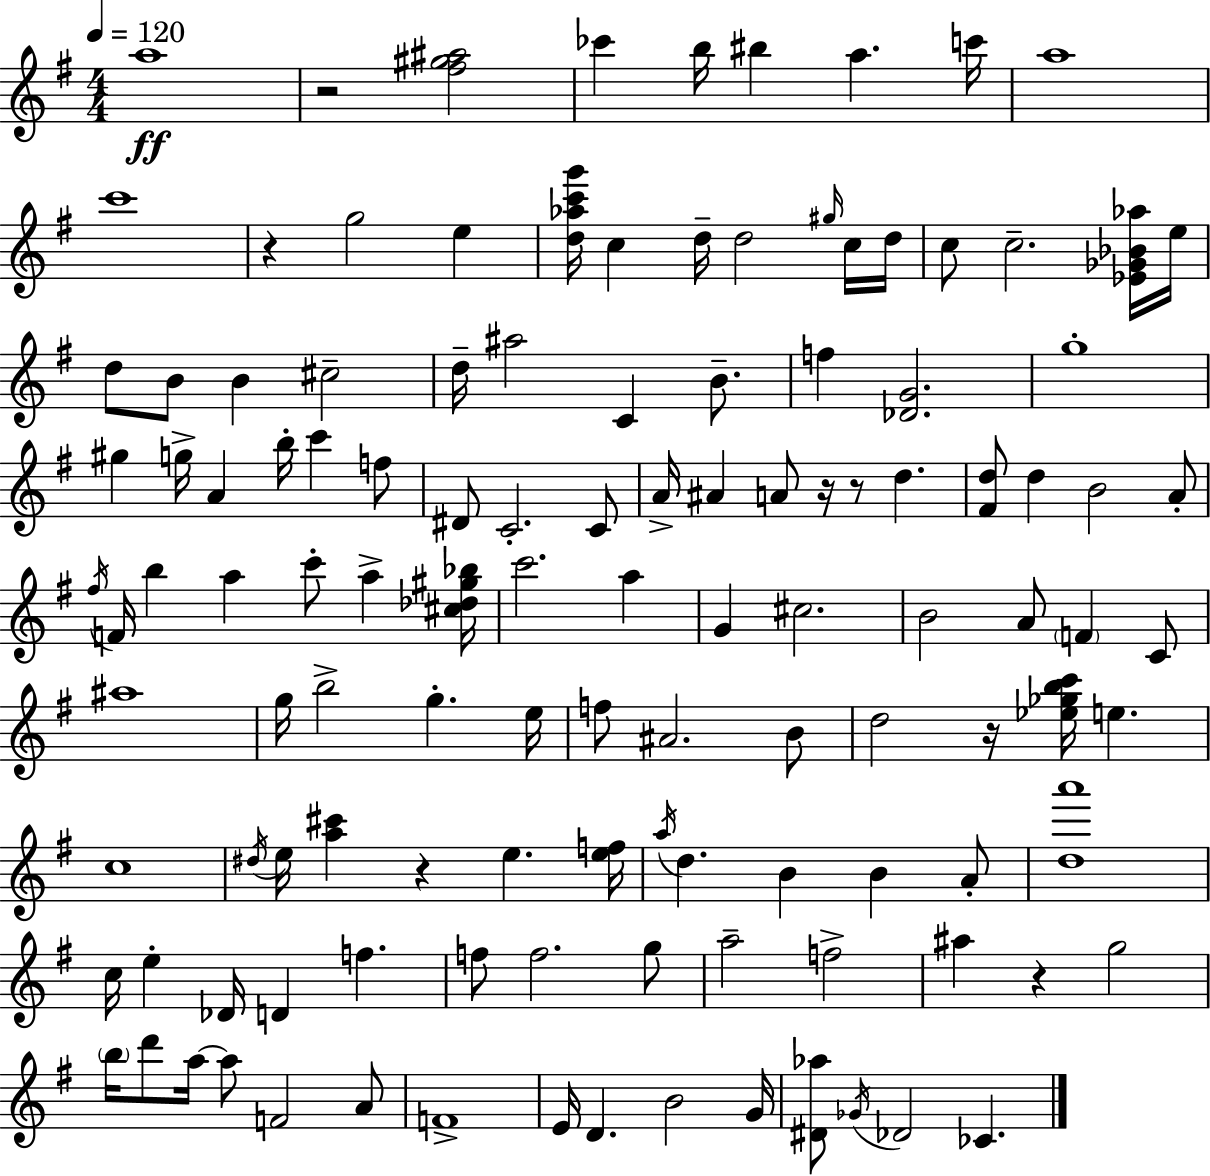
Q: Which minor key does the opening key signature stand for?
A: E minor